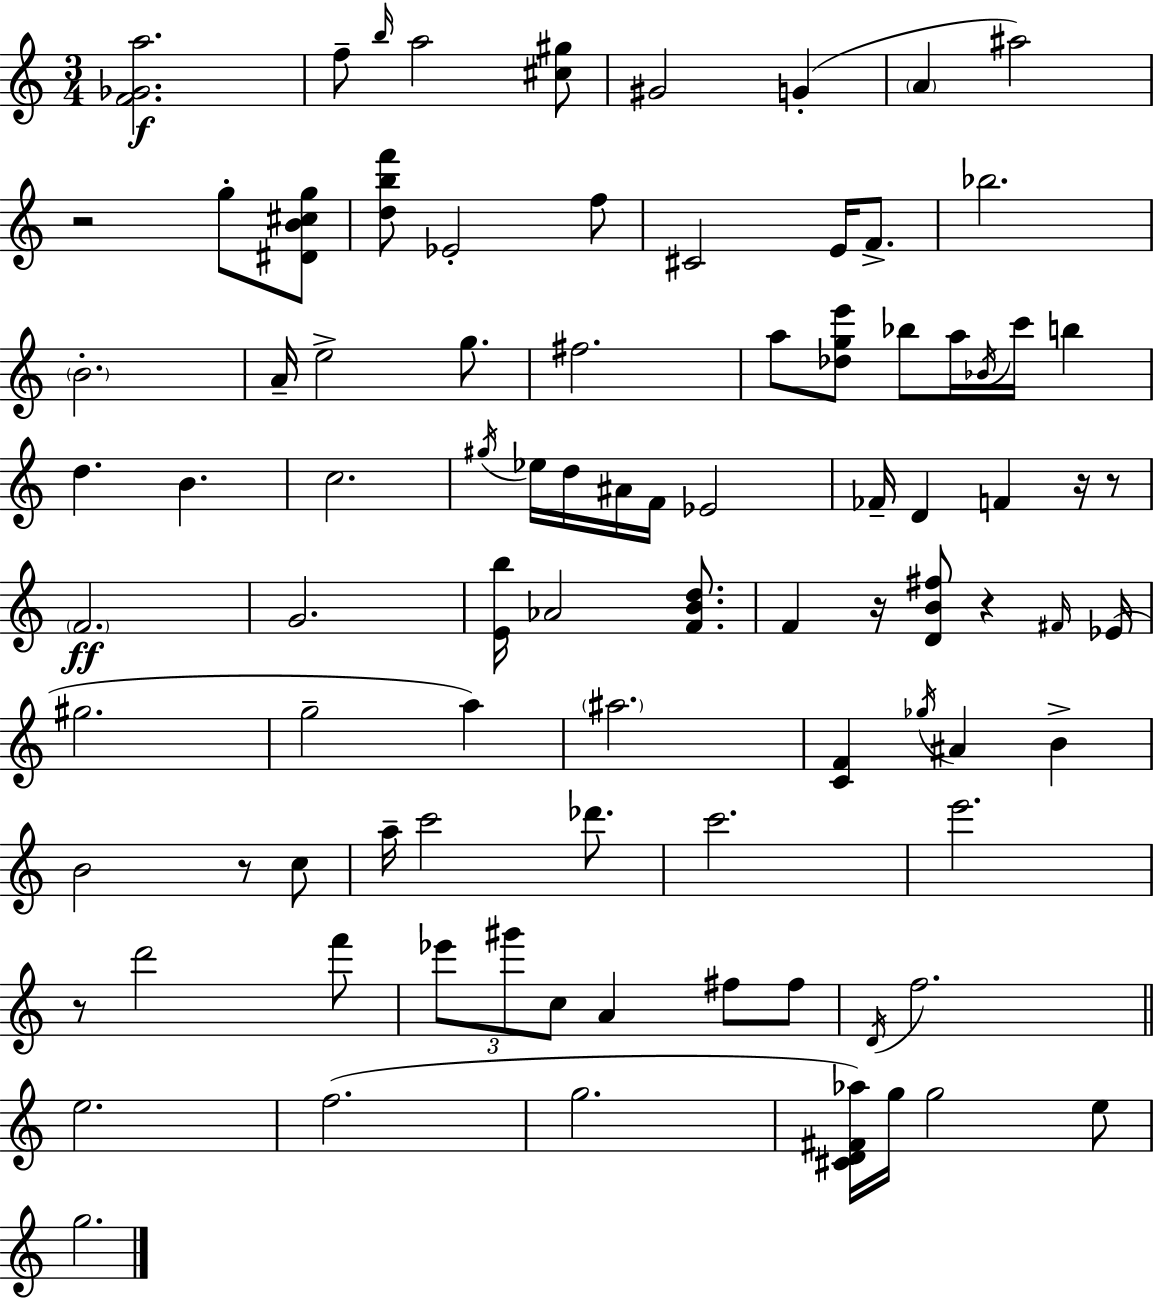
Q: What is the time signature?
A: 3/4